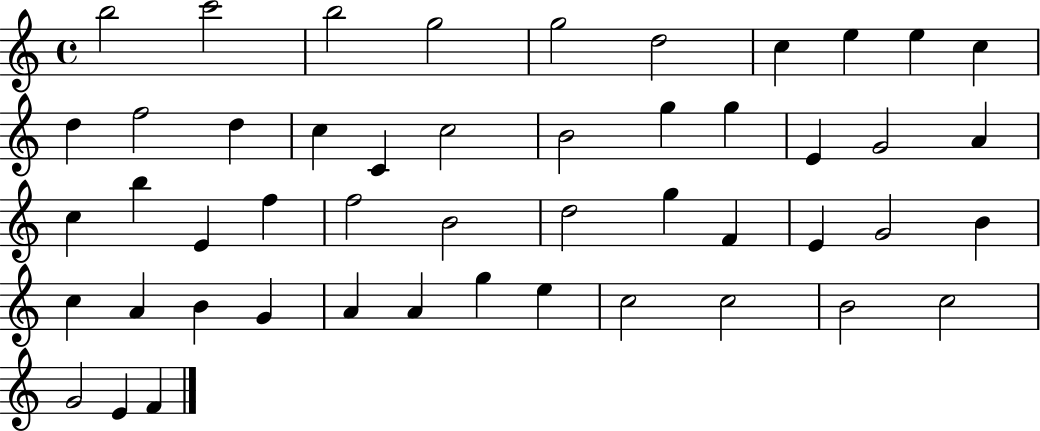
B5/h C6/h B5/h G5/h G5/h D5/h C5/q E5/q E5/q C5/q D5/q F5/h D5/q C5/q C4/q C5/h B4/h G5/q G5/q E4/q G4/h A4/q C5/q B5/q E4/q F5/q F5/h B4/h D5/h G5/q F4/q E4/q G4/h B4/q C5/q A4/q B4/q G4/q A4/q A4/q G5/q E5/q C5/h C5/h B4/h C5/h G4/h E4/q F4/q